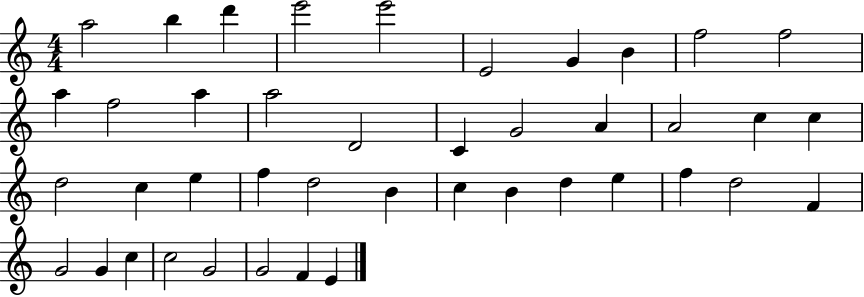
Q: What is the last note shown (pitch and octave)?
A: E4